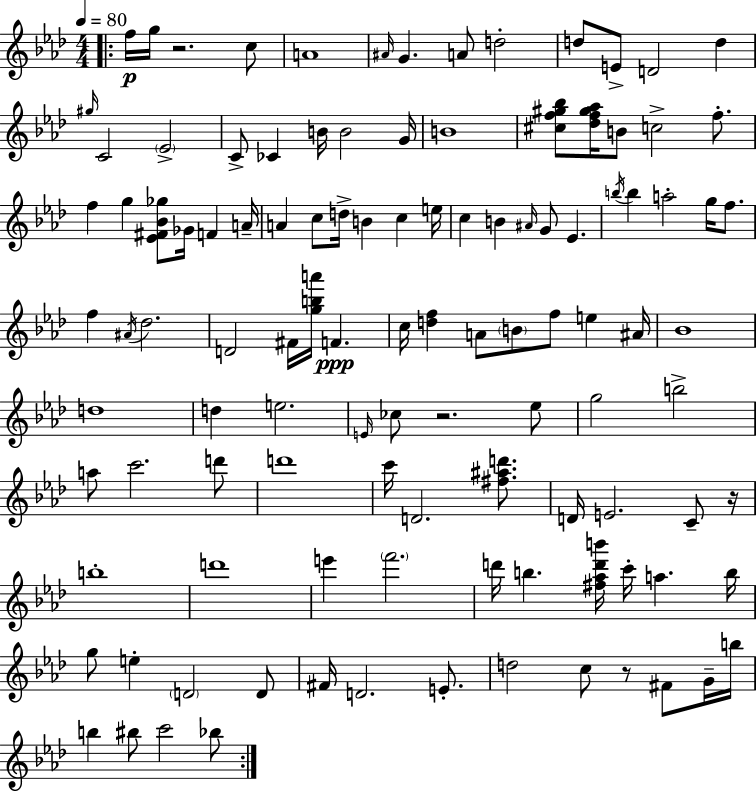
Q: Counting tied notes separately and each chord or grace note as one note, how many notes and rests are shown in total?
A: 111